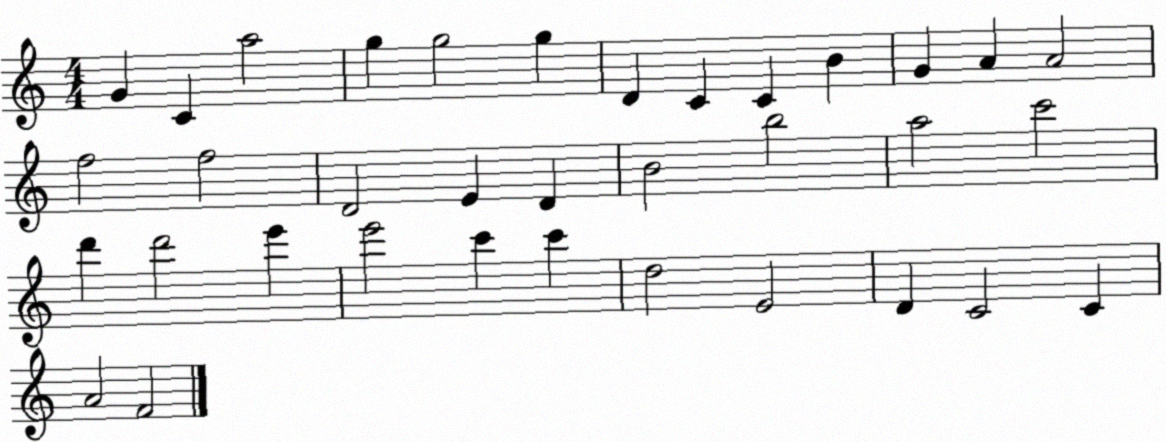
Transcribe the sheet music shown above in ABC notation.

X:1
T:
M:4/4
L:1/8
K:C
G2 C2 a4 | g2 g4 g2 | D2 C2 C2 B2 | G2 A2 A4 |
f4 f4 | D4 E2 D2 | B4 b4 | a4 c'4 |
d'2 d'4 e'2 | e'4 c'2 c'2 | d4 E4 | D2 C4 C2 |
A4 F4 |]